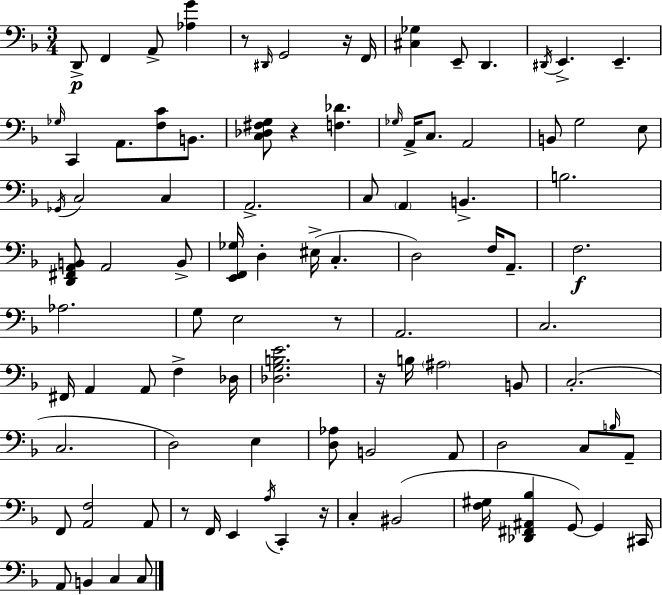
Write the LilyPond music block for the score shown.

{
  \clef bass
  \numericTimeSignature
  \time 3/4
  \key d \minor
  d,8->\p f,4 a,8-> <aes g'>4 | r8 \grace { dis,16 } g,2 r16 f,16 | <cis ges>4 e,8-- d,4. | \acciaccatura { dis,16 } e,4.-> e,4.-- | \break \grace { ges16 } c,4 a,8. <f c'>8 b,8. | <c des fis g>8 r4 <f des'>4. | \grace { ges16 } a,16-> c8. a,2 | b,8 g2 e8 | \break \acciaccatura { ges,16 } c2 c4 | a,2.-> | c8 \parenthesize a,4 b,4.-> | b2. | \break <d, fis, a, b,>8 a,2 b,8-> | <e, f, ges>16 d4-. eis16->( c4.-. | d2) f16 a,8.-- | f2.\f | \break aes2. | g8 e2 r8 | a,2. | c2. | \break fis,16 a,4 a,8 f4-> des16 | <des g b e'>2. | r16 b16 \parenthesize ais2 b,8 | c2.-.( | \break c2. | d2) e4 | <d aes>8 b,2 a,8 | d2 c8 \grace { b16 } a,8-- | \break f,8 <a, f>2 a,8 | r8 f,16 e,4 \acciaccatura { a16 } c,4-. r16 | c4-. bis,2( | <f gis>16 <des, fis, ais, bes>4 g,8~) g,4 cis,16 | \break a,8 b,4 c4 c8 | \bar "|."
}